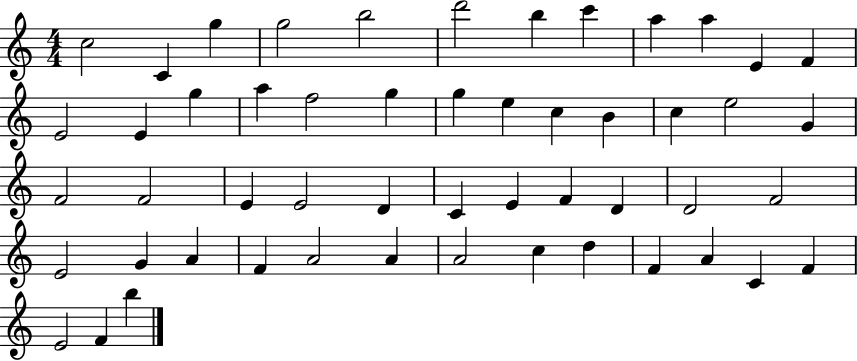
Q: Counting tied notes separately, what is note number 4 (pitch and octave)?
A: G5